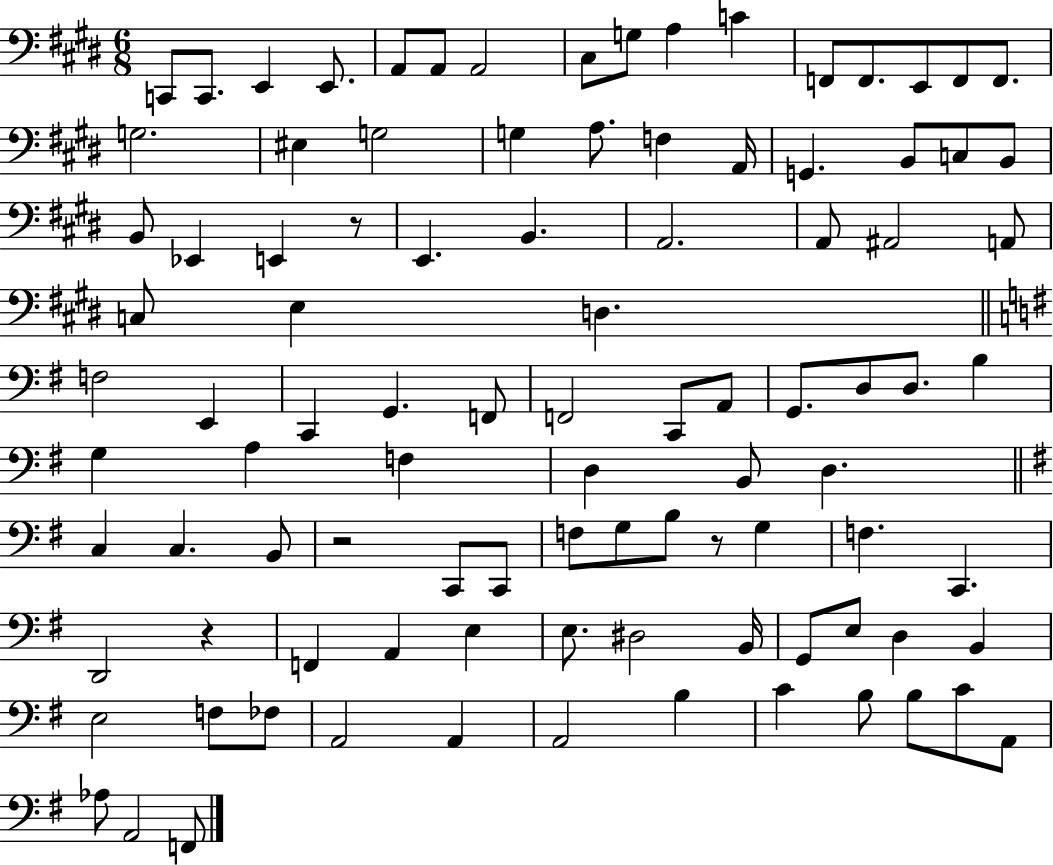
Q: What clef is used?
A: bass